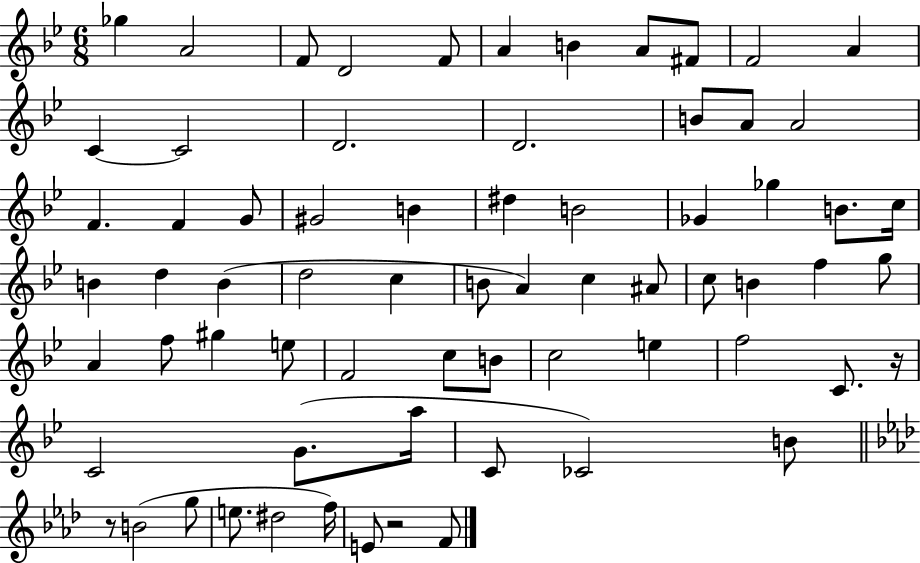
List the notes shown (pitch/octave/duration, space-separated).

Gb5/q A4/h F4/e D4/h F4/e A4/q B4/q A4/e F#4/e F4/h A4/q C4/q C4/h D4/h. D4/h. B4/e A4/e A4/h F4/q. F4/q G4/e G#4/h B4/q D#5/q B4/h Gb4/q Gb5/q B4/e. C5/s B4/q D5/q B4/q D5/h C5/q B4/e A4/q C5/q A#4/e C5/e B4/q F5/q G5/e A4/q F5/e G#5/q E5/e F4/h C5/e B4/e C5/h E5/q F5/h C4/e. R/s C4/h G4/e. A5/s C4/e Cb4/h B4/e R/e B4/h G5/e E5/e. D#5/h F5/s E4/e R/h F4/e